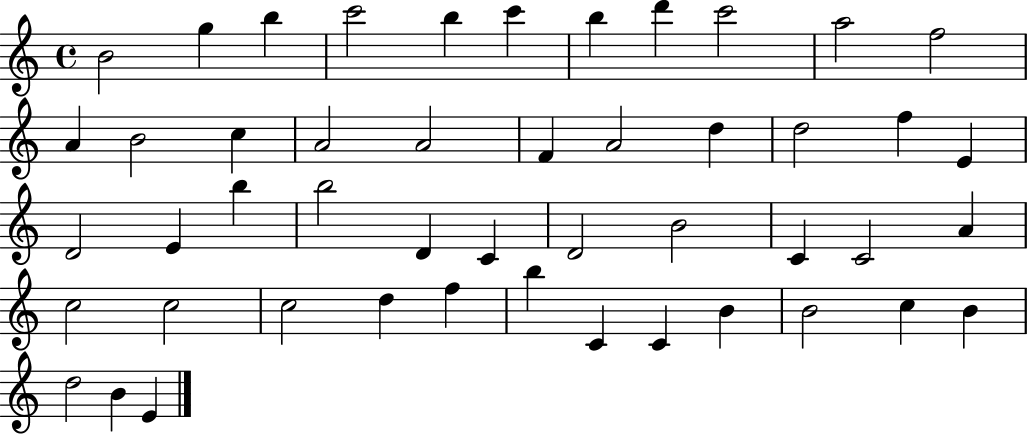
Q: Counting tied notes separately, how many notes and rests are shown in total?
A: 48